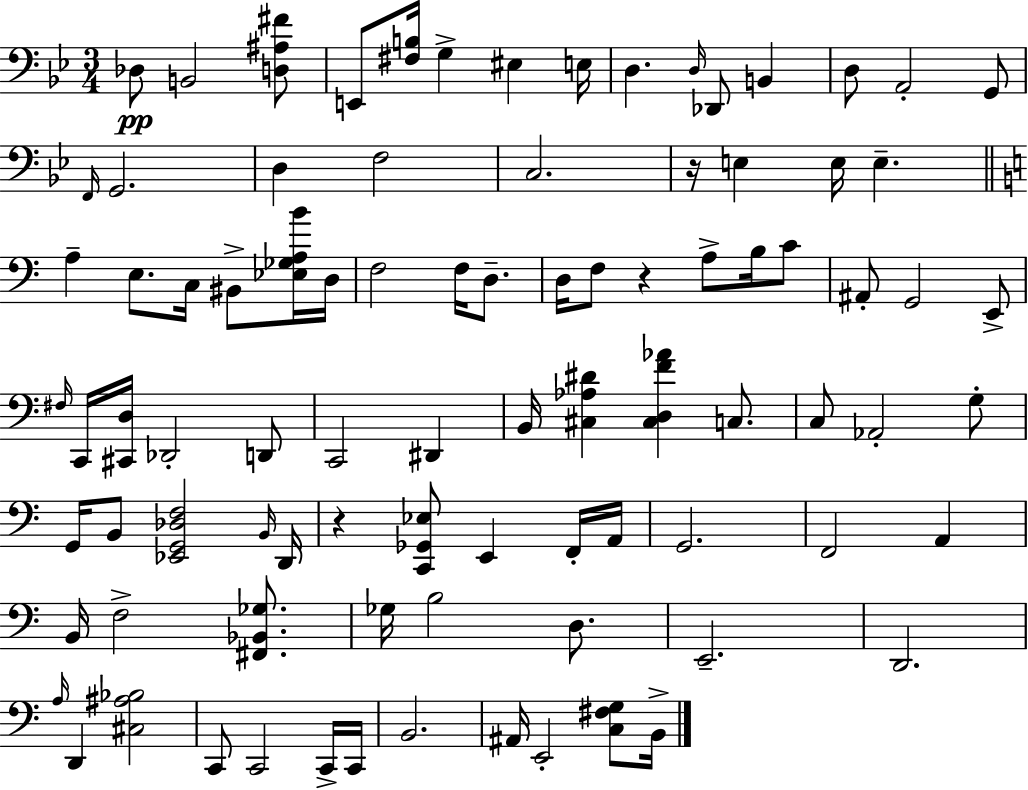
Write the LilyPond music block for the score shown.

{
  \clef bass
  \numericTimeSignature
  \time 3/4
  \key g \minor
  des8\pp b,2 <d ais fis'>8 | e,8 <fis b>16 g4-> eis4 e16 | d4. \grace { d16 } des,8 b,4 | d8 a,2-. g,8 | \break \grace { f,16 } g,2. | d4 f2 | c2. | r16 e4 e16 e4.-- | \break \bar "||" \break \key c \major a4-- e8. c16 bis,8-> <ees ges a b'>16 d16 | f2 f16 d8.-- | d16 f8 r4 a8-> b16 c'8 | ais,8-. g,2 e,8-> | \break \grace { fis16 } c,16 <cis, d>16 des,2-. d,8 | c,2 dis,4 | b,16 <cis aes dis'>4 <cis d f' aes'>4 c8. | c8 aes,2-. g8-. | \break g,16 b,8 <ees, g, des f>2 \grace { b,16 } d,16 | r4 <c, ges, ees>8 e,4 f,16-. a,16 | g,2. | f,2 a,4 | \break b,16 f2-> <fis, bes, ges>8. | ges16 b2 d8. | e,2.-- | d,2. | \break \grace { a16 } d,4 <cis ais bes>2 | c,8 c,2 c,16-> c,16 | b,2. | ais,16 e,2-. <c fis g>8 b,16-> | \break \bar "|."
}